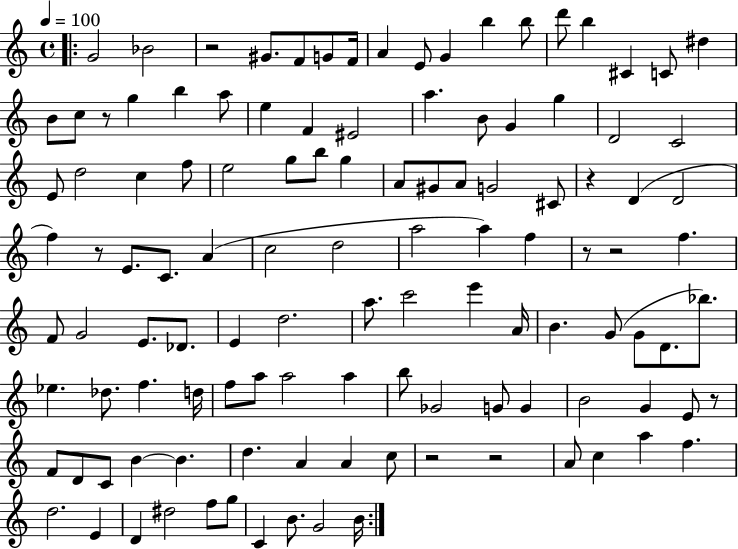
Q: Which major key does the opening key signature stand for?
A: C major